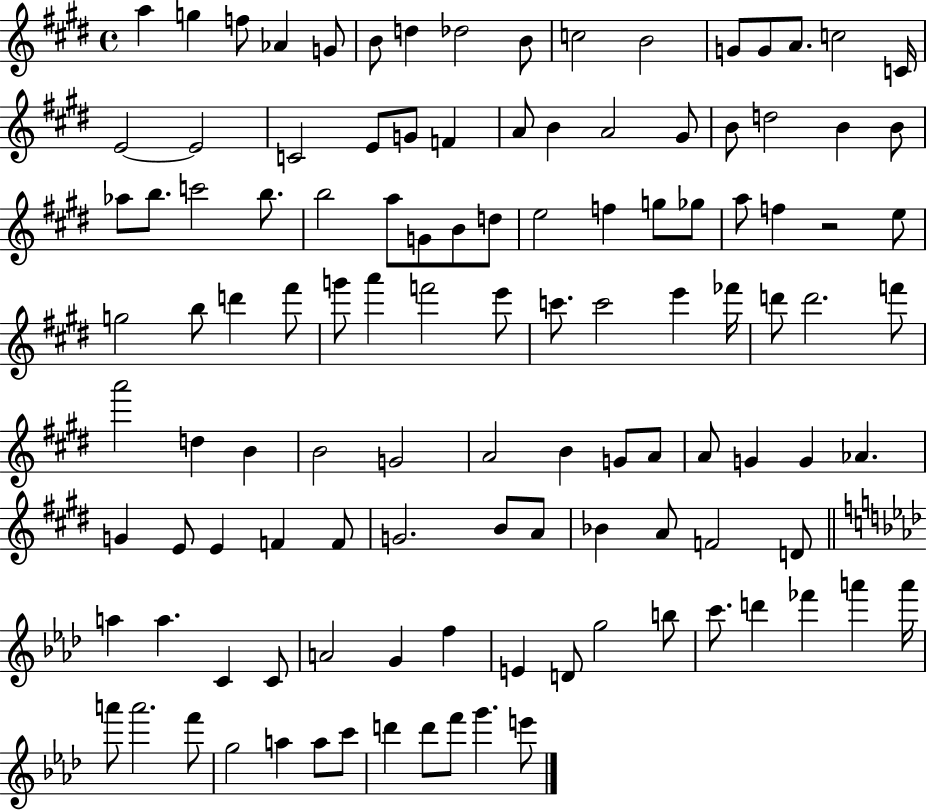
{
  \clef treble
  \time 4/4
  \defaultTimeSignature
  \key e \major
  a''4 g''4 f''8 aes'4 g'8 | b'8 d''4 des''2 b'8 | c''2 b'2 | g'8 g'8 a'8. c''2 c'16 | \break e'2~ e'2 | c'2 e'8 g'8 f'4 | a'8 b'4 a'2 gis'8 | b'8 d''2 b'4 b'8 | \break aes''8 b''8. c'''2 b''8. | b''2 a''8 g'8 b'8 d''8 | e''2 f''4 g''8 ges''8 | a''8 f''4 r2 e''8 | \break g''2 b''8 d'''4 fis'''8 | g'''8 a'''4 f'''2 e'''8 | c'''8. c'''2 e'''4 fes'''16 | d'''8 d'''2. f'''8 | \break a'''2 d''4 b'4 | b'2 g'2 | a'2 b'4 g'8 a'8 | a'8 g'4 g'4 aes'4. | \break g'4 e'8 e'4 f'4 f'8 | g'2. b'8 a'8 | bes'4 a'8 f'2 d'8 | \bar "||" \break \key aes \major a''4 a''4. c'4 c'8 | a'2 g'4 f''4 | e'4 d'8 g''2 b''8 | c'''8. d'''4 fes'''4 a'''4 a'''16 | \break a'''8 a'''2. f'''8 | g''2 a''4 a''8 c'''8 | d'''4 d'''8 f'''8 g'''4. e'''8 | \bar "|."
}